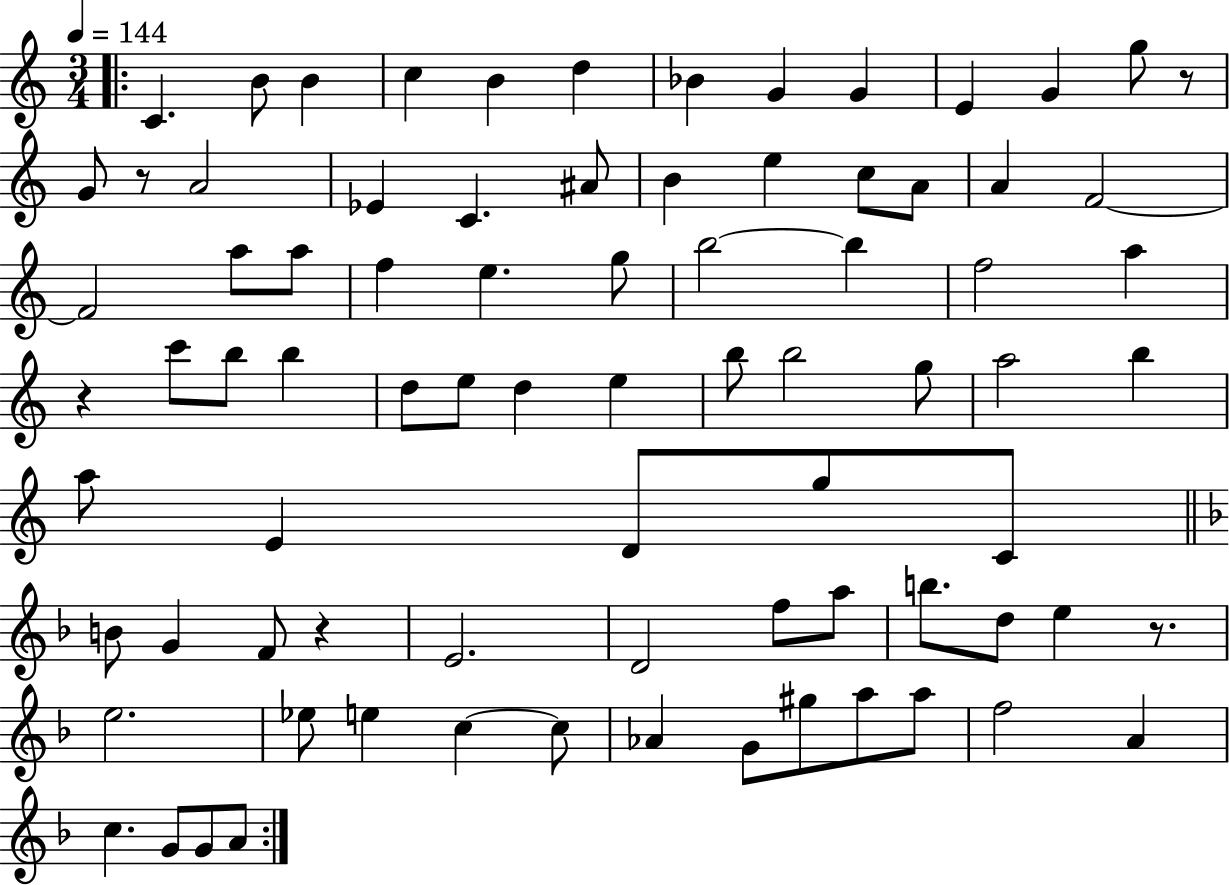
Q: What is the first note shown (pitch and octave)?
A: C4